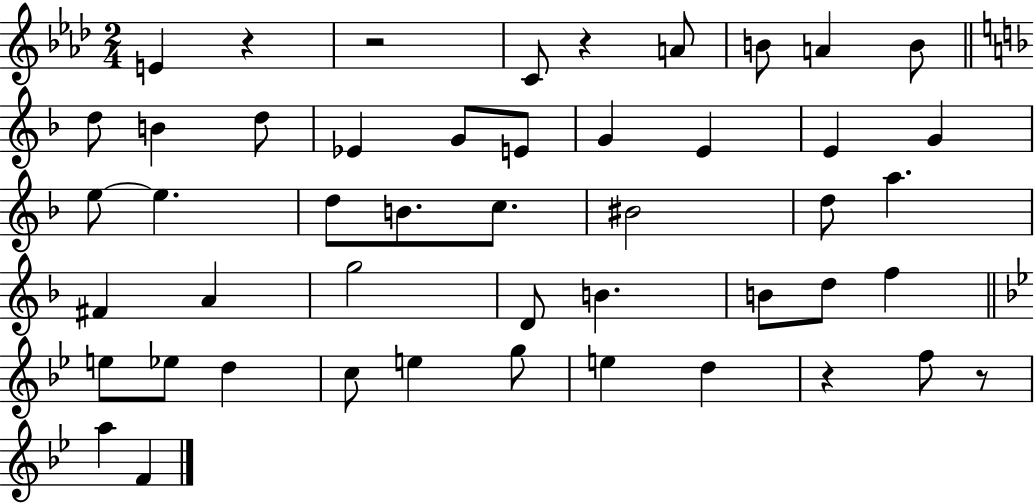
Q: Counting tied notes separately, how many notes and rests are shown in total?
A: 48